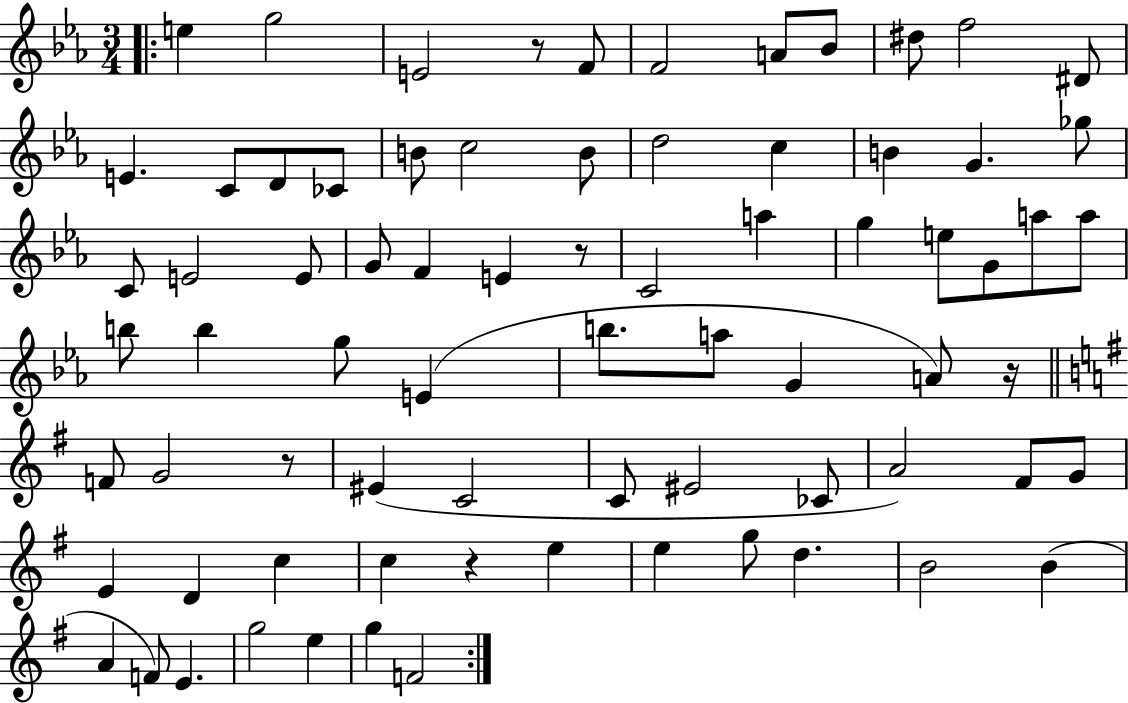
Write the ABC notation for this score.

X:1
T:
M:3/4
L:1/8
K:Eb
|: =e2 g4 | =E4 z F | F4 =A B | ^d f4 ^D |
=E3 C D _C | =B c4 =B | d4 c2 | =B2 G3 _g |
C =E4 =E | G F2 =E2 z | C4 =a2 | g2 =e G =a =a |
=b =b2 g (=E2 | =b3/2 =a G2 =A) z/2 ||
K:G
=F G4 z | (^E2 C4 | C ^E4 _C | A4) F G |
E2 D2 c2 | c2 z2 e2 | e2 g d3 | B4 (B2 |
A2 =F) E3 | g4 e2 | g2 =F4 :|